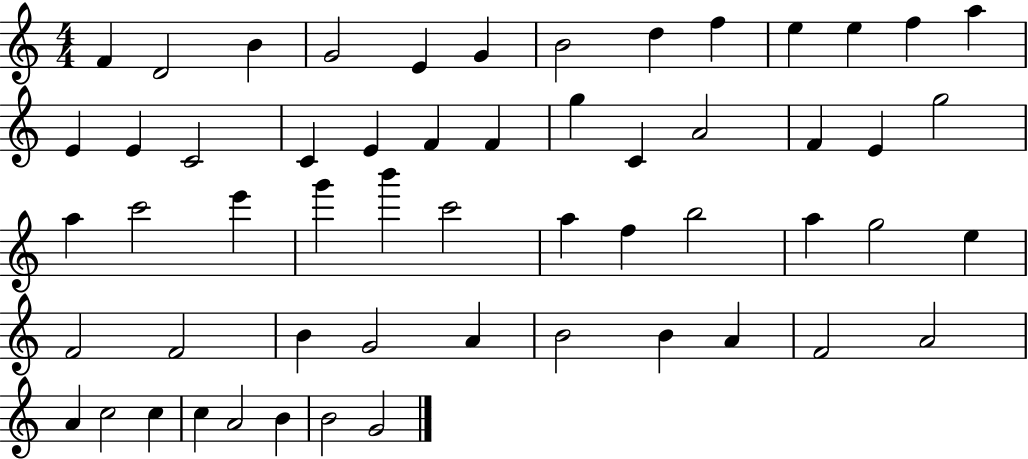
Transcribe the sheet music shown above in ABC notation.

X:1
T:
M:4/4
L:1/8
K:C
F2 D4 B2 | G4 E2 G2 | B4 d2 f2 | e2 e2 f2 a2 |
E2 E2 C4 | C2 E2 F2 F2 | g2 C2 A4 | F2 E2 g4 |
a2 c'4 e'2 | g'2 b'2 c'4 | a2 f2 b4 | a2 g4 e2 |
F4 F4 | B2 G4 A2 | B4 B2 A2 | F4 A4 |
A2 c4 c2 | c2 A4 B2 | B4 G4 |]